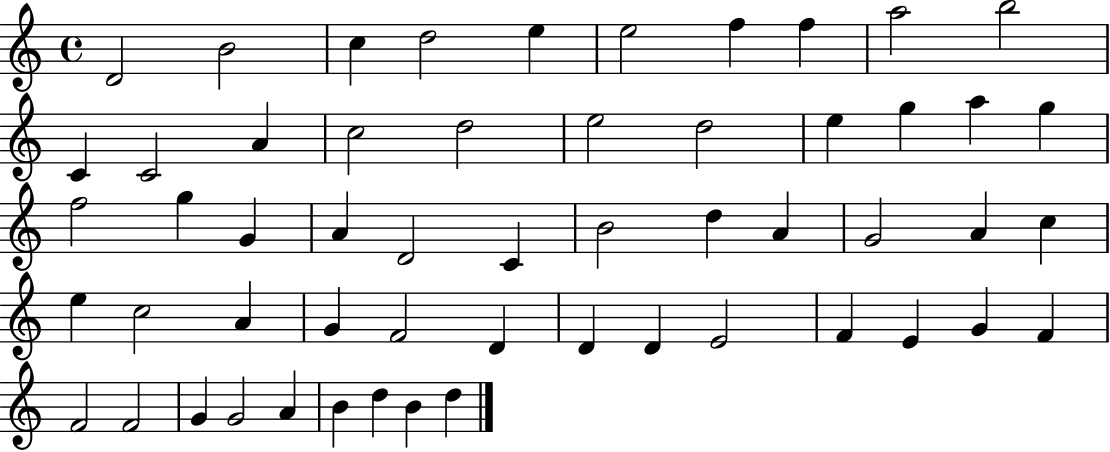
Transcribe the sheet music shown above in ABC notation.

X:1
T:
M:C
L:1/8
K:C
D4 B4 | c2 d4 e2 | e4 f2 f2 | a4 b4 |
C2 C4 A2 | c4 d4 | e4 d4 | e2 g2 a2 g2 |
f4 g2 G2 | A2 D4 C2 | B4 d2 A2 | G4 A2 c2 |
e2 c4 A2 | G2 F4 D2 | D2 D2 E4 | F2 E2 G2 F2 |
F4 F4 | G2 G4 A2 | B2 d2 B2 d2 |]